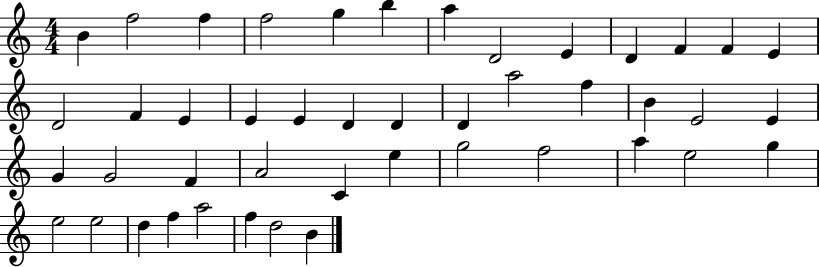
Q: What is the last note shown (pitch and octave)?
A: B4